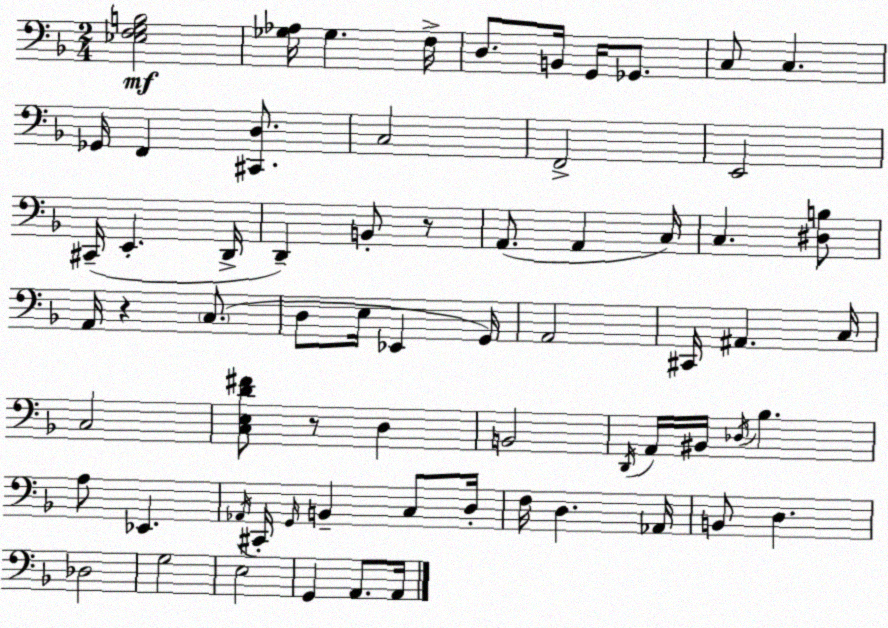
X:1
T:
M:2/4
L:1/8
K:Dm clef=bass
!mf![_E,F,G,=B,]4 | [_G,_A,]/2 _G,3 !accent!F,/2 | D,3/2 =B,,/2 G,,/2 _G,,3/2 | C, C,3 |
_G,,/2 F,,2 [^C,,D,]3/2 | C,4 | !accent!F,,4 | E,,4 |
(!tenuto!^C,,/2 .E,,3 !accent!D,,/2 | !tenuto!D,,2) .=B,, z | (A,,3/2 A,,2 C,/2) | C,3 [^D,=B,] |
A,,/2 z2 (C,3/2 | D, E,/2 _E,,2 G,,/2) | A,,4 | ^C,,/2 ^A,,3 =C,/2 |
C,4 | [C,E,D^F] z D,2 | =B,,4 | {/D,,/2} A,,/2 ^B,,/2 {/_D,/2} _B,3 |
A, _E,,3 | {/_A,,/2} .^C,,/2 {G,,/2} !tenuto!=B,,2 =C, .D,/2 | F,/2 D,3 _A,,/2 | =B,, D,3 |
_D,4 | G,4 | E,4 | G,,2 A,,3/2 A,,/2 |]